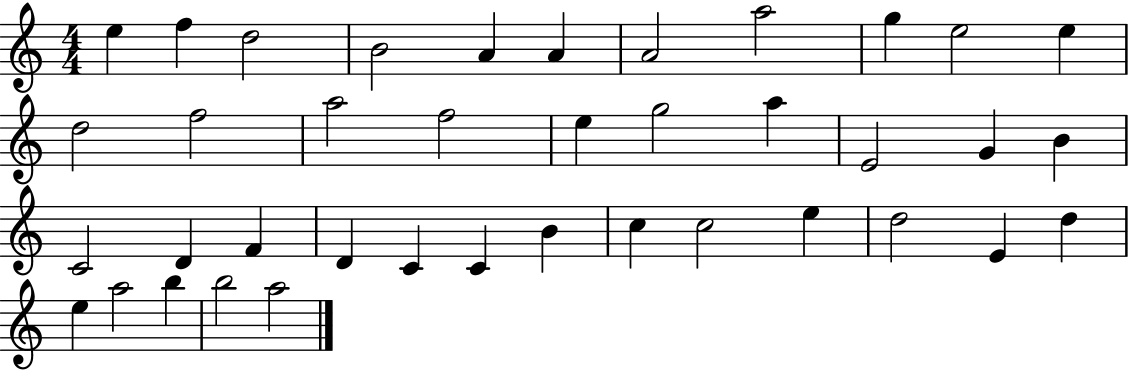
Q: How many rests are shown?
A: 0